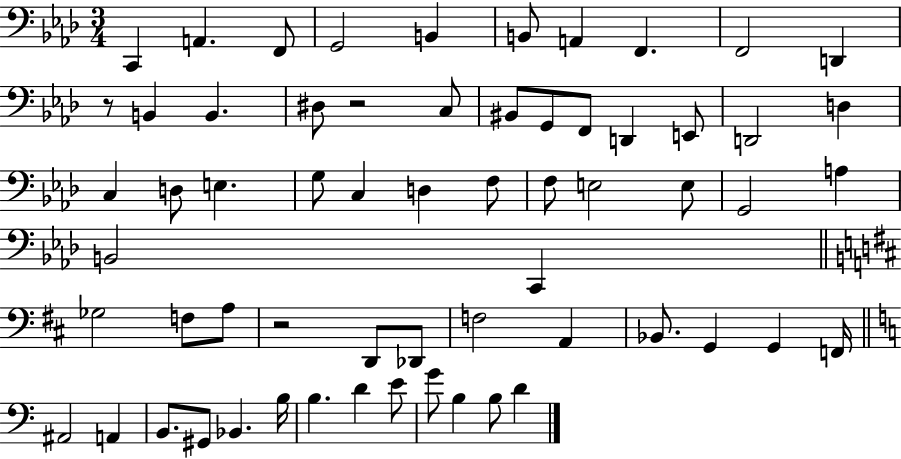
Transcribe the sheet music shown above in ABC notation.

X:1
T:
M:3/4
L:1/8
K:Ab clef=bass
C,,2 =A,,3 F,, | G,,4 =B,,2 | =B,, =A,,2 F,,3 | F,,4 =D,,2 |
z =B,,2 =B,,3 | ^D, z4 C, | ^B,, G,, F,, =D,,2 =E,, | =D,,4 =D,2 |
C,2 =D, =E,3 | G, C,2 =D,2 F, | F, =E,4 =E, | G,,4 =A,2 |
=B,,4 C,,2 ||
K:D clef=bass
_G,4 =F, A, | z4 D,, _D,, | =F,4 A,,2 | _B,,3/2 G,,2 G,,2 =F,,/2 ||
K:Am clef=bass
^A,,4 =A,,2 | B,,3/2 ^G,, _B,,3 =B,/2 | B,3 D2 E | G B,2 B, D2 |]